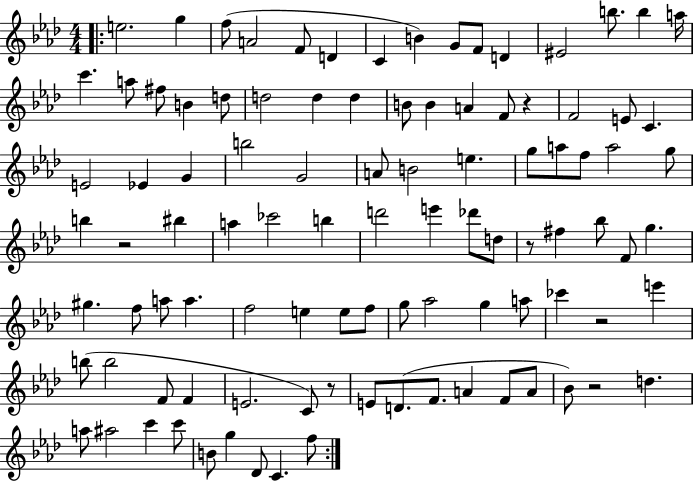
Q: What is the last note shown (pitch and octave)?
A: F5